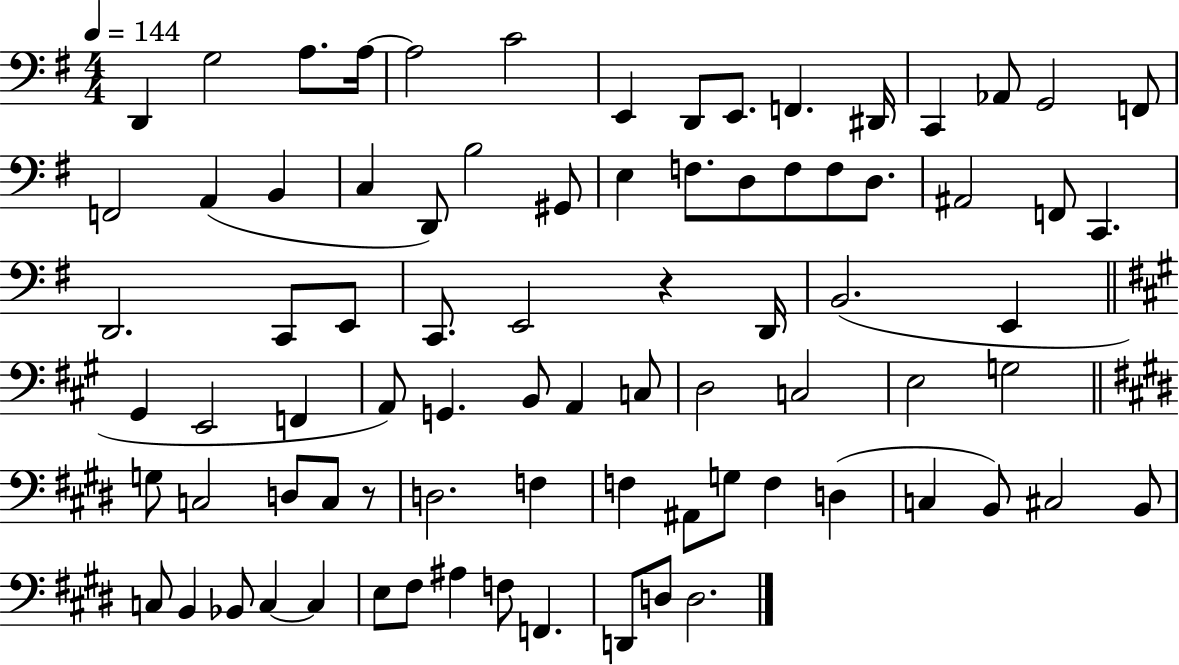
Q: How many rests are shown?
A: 2